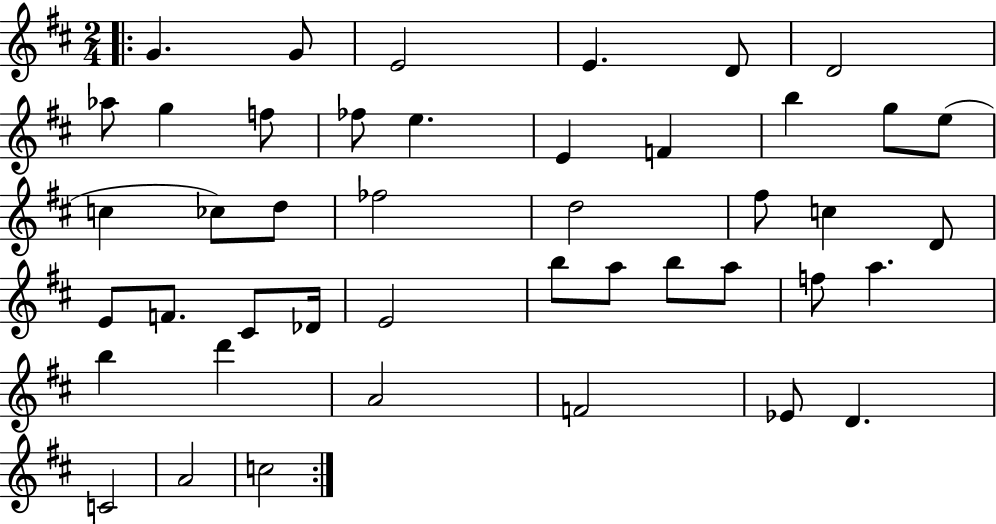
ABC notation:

X:1
T:
M:2/4
L:1/8
K:D
|: G3 G | E4 | E3 D | D4 |
_a g2 =f | _f e3 | E2 =F2 | b2 g (e |
=c2 _c) d | _f4 | d4 | f =c2 D |
E =F3/2 C _D/2 | E4 | b a b a | =f a3 |
b2 d'2 | A4 | =F4 | _E D3 |
=C4 | A4 | =c4 :|